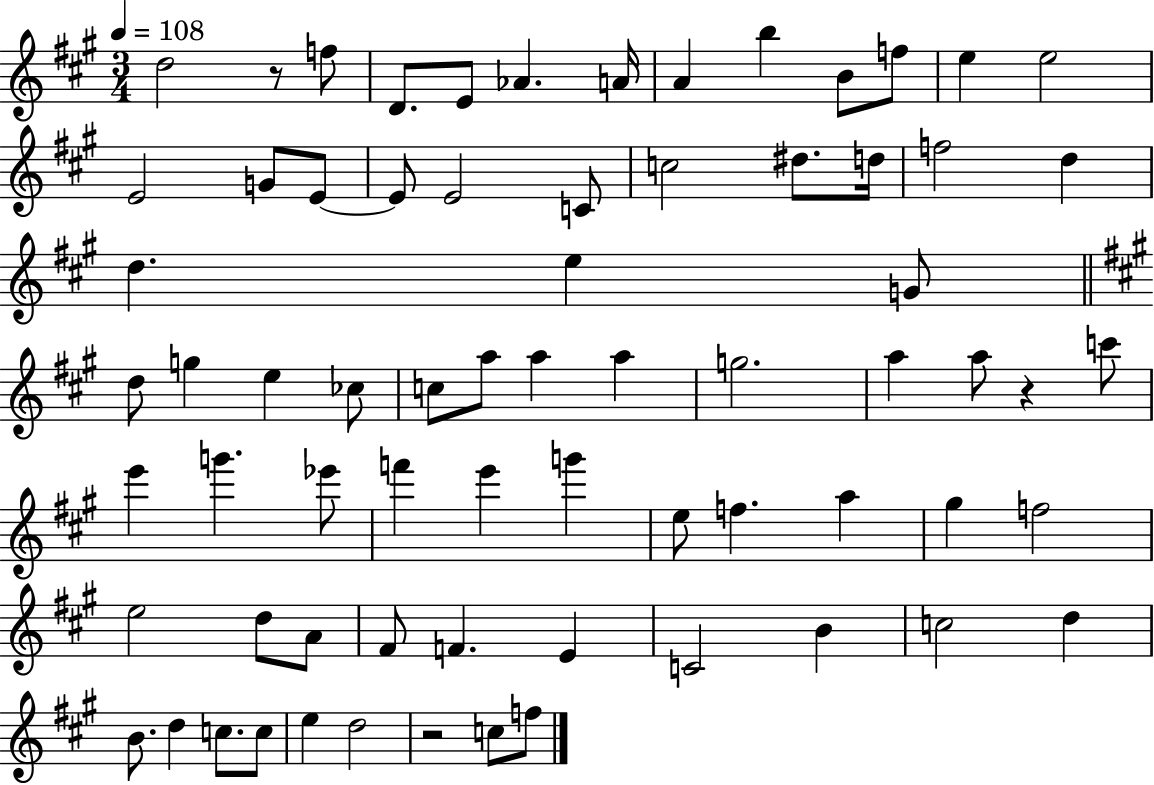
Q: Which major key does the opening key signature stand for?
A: A major